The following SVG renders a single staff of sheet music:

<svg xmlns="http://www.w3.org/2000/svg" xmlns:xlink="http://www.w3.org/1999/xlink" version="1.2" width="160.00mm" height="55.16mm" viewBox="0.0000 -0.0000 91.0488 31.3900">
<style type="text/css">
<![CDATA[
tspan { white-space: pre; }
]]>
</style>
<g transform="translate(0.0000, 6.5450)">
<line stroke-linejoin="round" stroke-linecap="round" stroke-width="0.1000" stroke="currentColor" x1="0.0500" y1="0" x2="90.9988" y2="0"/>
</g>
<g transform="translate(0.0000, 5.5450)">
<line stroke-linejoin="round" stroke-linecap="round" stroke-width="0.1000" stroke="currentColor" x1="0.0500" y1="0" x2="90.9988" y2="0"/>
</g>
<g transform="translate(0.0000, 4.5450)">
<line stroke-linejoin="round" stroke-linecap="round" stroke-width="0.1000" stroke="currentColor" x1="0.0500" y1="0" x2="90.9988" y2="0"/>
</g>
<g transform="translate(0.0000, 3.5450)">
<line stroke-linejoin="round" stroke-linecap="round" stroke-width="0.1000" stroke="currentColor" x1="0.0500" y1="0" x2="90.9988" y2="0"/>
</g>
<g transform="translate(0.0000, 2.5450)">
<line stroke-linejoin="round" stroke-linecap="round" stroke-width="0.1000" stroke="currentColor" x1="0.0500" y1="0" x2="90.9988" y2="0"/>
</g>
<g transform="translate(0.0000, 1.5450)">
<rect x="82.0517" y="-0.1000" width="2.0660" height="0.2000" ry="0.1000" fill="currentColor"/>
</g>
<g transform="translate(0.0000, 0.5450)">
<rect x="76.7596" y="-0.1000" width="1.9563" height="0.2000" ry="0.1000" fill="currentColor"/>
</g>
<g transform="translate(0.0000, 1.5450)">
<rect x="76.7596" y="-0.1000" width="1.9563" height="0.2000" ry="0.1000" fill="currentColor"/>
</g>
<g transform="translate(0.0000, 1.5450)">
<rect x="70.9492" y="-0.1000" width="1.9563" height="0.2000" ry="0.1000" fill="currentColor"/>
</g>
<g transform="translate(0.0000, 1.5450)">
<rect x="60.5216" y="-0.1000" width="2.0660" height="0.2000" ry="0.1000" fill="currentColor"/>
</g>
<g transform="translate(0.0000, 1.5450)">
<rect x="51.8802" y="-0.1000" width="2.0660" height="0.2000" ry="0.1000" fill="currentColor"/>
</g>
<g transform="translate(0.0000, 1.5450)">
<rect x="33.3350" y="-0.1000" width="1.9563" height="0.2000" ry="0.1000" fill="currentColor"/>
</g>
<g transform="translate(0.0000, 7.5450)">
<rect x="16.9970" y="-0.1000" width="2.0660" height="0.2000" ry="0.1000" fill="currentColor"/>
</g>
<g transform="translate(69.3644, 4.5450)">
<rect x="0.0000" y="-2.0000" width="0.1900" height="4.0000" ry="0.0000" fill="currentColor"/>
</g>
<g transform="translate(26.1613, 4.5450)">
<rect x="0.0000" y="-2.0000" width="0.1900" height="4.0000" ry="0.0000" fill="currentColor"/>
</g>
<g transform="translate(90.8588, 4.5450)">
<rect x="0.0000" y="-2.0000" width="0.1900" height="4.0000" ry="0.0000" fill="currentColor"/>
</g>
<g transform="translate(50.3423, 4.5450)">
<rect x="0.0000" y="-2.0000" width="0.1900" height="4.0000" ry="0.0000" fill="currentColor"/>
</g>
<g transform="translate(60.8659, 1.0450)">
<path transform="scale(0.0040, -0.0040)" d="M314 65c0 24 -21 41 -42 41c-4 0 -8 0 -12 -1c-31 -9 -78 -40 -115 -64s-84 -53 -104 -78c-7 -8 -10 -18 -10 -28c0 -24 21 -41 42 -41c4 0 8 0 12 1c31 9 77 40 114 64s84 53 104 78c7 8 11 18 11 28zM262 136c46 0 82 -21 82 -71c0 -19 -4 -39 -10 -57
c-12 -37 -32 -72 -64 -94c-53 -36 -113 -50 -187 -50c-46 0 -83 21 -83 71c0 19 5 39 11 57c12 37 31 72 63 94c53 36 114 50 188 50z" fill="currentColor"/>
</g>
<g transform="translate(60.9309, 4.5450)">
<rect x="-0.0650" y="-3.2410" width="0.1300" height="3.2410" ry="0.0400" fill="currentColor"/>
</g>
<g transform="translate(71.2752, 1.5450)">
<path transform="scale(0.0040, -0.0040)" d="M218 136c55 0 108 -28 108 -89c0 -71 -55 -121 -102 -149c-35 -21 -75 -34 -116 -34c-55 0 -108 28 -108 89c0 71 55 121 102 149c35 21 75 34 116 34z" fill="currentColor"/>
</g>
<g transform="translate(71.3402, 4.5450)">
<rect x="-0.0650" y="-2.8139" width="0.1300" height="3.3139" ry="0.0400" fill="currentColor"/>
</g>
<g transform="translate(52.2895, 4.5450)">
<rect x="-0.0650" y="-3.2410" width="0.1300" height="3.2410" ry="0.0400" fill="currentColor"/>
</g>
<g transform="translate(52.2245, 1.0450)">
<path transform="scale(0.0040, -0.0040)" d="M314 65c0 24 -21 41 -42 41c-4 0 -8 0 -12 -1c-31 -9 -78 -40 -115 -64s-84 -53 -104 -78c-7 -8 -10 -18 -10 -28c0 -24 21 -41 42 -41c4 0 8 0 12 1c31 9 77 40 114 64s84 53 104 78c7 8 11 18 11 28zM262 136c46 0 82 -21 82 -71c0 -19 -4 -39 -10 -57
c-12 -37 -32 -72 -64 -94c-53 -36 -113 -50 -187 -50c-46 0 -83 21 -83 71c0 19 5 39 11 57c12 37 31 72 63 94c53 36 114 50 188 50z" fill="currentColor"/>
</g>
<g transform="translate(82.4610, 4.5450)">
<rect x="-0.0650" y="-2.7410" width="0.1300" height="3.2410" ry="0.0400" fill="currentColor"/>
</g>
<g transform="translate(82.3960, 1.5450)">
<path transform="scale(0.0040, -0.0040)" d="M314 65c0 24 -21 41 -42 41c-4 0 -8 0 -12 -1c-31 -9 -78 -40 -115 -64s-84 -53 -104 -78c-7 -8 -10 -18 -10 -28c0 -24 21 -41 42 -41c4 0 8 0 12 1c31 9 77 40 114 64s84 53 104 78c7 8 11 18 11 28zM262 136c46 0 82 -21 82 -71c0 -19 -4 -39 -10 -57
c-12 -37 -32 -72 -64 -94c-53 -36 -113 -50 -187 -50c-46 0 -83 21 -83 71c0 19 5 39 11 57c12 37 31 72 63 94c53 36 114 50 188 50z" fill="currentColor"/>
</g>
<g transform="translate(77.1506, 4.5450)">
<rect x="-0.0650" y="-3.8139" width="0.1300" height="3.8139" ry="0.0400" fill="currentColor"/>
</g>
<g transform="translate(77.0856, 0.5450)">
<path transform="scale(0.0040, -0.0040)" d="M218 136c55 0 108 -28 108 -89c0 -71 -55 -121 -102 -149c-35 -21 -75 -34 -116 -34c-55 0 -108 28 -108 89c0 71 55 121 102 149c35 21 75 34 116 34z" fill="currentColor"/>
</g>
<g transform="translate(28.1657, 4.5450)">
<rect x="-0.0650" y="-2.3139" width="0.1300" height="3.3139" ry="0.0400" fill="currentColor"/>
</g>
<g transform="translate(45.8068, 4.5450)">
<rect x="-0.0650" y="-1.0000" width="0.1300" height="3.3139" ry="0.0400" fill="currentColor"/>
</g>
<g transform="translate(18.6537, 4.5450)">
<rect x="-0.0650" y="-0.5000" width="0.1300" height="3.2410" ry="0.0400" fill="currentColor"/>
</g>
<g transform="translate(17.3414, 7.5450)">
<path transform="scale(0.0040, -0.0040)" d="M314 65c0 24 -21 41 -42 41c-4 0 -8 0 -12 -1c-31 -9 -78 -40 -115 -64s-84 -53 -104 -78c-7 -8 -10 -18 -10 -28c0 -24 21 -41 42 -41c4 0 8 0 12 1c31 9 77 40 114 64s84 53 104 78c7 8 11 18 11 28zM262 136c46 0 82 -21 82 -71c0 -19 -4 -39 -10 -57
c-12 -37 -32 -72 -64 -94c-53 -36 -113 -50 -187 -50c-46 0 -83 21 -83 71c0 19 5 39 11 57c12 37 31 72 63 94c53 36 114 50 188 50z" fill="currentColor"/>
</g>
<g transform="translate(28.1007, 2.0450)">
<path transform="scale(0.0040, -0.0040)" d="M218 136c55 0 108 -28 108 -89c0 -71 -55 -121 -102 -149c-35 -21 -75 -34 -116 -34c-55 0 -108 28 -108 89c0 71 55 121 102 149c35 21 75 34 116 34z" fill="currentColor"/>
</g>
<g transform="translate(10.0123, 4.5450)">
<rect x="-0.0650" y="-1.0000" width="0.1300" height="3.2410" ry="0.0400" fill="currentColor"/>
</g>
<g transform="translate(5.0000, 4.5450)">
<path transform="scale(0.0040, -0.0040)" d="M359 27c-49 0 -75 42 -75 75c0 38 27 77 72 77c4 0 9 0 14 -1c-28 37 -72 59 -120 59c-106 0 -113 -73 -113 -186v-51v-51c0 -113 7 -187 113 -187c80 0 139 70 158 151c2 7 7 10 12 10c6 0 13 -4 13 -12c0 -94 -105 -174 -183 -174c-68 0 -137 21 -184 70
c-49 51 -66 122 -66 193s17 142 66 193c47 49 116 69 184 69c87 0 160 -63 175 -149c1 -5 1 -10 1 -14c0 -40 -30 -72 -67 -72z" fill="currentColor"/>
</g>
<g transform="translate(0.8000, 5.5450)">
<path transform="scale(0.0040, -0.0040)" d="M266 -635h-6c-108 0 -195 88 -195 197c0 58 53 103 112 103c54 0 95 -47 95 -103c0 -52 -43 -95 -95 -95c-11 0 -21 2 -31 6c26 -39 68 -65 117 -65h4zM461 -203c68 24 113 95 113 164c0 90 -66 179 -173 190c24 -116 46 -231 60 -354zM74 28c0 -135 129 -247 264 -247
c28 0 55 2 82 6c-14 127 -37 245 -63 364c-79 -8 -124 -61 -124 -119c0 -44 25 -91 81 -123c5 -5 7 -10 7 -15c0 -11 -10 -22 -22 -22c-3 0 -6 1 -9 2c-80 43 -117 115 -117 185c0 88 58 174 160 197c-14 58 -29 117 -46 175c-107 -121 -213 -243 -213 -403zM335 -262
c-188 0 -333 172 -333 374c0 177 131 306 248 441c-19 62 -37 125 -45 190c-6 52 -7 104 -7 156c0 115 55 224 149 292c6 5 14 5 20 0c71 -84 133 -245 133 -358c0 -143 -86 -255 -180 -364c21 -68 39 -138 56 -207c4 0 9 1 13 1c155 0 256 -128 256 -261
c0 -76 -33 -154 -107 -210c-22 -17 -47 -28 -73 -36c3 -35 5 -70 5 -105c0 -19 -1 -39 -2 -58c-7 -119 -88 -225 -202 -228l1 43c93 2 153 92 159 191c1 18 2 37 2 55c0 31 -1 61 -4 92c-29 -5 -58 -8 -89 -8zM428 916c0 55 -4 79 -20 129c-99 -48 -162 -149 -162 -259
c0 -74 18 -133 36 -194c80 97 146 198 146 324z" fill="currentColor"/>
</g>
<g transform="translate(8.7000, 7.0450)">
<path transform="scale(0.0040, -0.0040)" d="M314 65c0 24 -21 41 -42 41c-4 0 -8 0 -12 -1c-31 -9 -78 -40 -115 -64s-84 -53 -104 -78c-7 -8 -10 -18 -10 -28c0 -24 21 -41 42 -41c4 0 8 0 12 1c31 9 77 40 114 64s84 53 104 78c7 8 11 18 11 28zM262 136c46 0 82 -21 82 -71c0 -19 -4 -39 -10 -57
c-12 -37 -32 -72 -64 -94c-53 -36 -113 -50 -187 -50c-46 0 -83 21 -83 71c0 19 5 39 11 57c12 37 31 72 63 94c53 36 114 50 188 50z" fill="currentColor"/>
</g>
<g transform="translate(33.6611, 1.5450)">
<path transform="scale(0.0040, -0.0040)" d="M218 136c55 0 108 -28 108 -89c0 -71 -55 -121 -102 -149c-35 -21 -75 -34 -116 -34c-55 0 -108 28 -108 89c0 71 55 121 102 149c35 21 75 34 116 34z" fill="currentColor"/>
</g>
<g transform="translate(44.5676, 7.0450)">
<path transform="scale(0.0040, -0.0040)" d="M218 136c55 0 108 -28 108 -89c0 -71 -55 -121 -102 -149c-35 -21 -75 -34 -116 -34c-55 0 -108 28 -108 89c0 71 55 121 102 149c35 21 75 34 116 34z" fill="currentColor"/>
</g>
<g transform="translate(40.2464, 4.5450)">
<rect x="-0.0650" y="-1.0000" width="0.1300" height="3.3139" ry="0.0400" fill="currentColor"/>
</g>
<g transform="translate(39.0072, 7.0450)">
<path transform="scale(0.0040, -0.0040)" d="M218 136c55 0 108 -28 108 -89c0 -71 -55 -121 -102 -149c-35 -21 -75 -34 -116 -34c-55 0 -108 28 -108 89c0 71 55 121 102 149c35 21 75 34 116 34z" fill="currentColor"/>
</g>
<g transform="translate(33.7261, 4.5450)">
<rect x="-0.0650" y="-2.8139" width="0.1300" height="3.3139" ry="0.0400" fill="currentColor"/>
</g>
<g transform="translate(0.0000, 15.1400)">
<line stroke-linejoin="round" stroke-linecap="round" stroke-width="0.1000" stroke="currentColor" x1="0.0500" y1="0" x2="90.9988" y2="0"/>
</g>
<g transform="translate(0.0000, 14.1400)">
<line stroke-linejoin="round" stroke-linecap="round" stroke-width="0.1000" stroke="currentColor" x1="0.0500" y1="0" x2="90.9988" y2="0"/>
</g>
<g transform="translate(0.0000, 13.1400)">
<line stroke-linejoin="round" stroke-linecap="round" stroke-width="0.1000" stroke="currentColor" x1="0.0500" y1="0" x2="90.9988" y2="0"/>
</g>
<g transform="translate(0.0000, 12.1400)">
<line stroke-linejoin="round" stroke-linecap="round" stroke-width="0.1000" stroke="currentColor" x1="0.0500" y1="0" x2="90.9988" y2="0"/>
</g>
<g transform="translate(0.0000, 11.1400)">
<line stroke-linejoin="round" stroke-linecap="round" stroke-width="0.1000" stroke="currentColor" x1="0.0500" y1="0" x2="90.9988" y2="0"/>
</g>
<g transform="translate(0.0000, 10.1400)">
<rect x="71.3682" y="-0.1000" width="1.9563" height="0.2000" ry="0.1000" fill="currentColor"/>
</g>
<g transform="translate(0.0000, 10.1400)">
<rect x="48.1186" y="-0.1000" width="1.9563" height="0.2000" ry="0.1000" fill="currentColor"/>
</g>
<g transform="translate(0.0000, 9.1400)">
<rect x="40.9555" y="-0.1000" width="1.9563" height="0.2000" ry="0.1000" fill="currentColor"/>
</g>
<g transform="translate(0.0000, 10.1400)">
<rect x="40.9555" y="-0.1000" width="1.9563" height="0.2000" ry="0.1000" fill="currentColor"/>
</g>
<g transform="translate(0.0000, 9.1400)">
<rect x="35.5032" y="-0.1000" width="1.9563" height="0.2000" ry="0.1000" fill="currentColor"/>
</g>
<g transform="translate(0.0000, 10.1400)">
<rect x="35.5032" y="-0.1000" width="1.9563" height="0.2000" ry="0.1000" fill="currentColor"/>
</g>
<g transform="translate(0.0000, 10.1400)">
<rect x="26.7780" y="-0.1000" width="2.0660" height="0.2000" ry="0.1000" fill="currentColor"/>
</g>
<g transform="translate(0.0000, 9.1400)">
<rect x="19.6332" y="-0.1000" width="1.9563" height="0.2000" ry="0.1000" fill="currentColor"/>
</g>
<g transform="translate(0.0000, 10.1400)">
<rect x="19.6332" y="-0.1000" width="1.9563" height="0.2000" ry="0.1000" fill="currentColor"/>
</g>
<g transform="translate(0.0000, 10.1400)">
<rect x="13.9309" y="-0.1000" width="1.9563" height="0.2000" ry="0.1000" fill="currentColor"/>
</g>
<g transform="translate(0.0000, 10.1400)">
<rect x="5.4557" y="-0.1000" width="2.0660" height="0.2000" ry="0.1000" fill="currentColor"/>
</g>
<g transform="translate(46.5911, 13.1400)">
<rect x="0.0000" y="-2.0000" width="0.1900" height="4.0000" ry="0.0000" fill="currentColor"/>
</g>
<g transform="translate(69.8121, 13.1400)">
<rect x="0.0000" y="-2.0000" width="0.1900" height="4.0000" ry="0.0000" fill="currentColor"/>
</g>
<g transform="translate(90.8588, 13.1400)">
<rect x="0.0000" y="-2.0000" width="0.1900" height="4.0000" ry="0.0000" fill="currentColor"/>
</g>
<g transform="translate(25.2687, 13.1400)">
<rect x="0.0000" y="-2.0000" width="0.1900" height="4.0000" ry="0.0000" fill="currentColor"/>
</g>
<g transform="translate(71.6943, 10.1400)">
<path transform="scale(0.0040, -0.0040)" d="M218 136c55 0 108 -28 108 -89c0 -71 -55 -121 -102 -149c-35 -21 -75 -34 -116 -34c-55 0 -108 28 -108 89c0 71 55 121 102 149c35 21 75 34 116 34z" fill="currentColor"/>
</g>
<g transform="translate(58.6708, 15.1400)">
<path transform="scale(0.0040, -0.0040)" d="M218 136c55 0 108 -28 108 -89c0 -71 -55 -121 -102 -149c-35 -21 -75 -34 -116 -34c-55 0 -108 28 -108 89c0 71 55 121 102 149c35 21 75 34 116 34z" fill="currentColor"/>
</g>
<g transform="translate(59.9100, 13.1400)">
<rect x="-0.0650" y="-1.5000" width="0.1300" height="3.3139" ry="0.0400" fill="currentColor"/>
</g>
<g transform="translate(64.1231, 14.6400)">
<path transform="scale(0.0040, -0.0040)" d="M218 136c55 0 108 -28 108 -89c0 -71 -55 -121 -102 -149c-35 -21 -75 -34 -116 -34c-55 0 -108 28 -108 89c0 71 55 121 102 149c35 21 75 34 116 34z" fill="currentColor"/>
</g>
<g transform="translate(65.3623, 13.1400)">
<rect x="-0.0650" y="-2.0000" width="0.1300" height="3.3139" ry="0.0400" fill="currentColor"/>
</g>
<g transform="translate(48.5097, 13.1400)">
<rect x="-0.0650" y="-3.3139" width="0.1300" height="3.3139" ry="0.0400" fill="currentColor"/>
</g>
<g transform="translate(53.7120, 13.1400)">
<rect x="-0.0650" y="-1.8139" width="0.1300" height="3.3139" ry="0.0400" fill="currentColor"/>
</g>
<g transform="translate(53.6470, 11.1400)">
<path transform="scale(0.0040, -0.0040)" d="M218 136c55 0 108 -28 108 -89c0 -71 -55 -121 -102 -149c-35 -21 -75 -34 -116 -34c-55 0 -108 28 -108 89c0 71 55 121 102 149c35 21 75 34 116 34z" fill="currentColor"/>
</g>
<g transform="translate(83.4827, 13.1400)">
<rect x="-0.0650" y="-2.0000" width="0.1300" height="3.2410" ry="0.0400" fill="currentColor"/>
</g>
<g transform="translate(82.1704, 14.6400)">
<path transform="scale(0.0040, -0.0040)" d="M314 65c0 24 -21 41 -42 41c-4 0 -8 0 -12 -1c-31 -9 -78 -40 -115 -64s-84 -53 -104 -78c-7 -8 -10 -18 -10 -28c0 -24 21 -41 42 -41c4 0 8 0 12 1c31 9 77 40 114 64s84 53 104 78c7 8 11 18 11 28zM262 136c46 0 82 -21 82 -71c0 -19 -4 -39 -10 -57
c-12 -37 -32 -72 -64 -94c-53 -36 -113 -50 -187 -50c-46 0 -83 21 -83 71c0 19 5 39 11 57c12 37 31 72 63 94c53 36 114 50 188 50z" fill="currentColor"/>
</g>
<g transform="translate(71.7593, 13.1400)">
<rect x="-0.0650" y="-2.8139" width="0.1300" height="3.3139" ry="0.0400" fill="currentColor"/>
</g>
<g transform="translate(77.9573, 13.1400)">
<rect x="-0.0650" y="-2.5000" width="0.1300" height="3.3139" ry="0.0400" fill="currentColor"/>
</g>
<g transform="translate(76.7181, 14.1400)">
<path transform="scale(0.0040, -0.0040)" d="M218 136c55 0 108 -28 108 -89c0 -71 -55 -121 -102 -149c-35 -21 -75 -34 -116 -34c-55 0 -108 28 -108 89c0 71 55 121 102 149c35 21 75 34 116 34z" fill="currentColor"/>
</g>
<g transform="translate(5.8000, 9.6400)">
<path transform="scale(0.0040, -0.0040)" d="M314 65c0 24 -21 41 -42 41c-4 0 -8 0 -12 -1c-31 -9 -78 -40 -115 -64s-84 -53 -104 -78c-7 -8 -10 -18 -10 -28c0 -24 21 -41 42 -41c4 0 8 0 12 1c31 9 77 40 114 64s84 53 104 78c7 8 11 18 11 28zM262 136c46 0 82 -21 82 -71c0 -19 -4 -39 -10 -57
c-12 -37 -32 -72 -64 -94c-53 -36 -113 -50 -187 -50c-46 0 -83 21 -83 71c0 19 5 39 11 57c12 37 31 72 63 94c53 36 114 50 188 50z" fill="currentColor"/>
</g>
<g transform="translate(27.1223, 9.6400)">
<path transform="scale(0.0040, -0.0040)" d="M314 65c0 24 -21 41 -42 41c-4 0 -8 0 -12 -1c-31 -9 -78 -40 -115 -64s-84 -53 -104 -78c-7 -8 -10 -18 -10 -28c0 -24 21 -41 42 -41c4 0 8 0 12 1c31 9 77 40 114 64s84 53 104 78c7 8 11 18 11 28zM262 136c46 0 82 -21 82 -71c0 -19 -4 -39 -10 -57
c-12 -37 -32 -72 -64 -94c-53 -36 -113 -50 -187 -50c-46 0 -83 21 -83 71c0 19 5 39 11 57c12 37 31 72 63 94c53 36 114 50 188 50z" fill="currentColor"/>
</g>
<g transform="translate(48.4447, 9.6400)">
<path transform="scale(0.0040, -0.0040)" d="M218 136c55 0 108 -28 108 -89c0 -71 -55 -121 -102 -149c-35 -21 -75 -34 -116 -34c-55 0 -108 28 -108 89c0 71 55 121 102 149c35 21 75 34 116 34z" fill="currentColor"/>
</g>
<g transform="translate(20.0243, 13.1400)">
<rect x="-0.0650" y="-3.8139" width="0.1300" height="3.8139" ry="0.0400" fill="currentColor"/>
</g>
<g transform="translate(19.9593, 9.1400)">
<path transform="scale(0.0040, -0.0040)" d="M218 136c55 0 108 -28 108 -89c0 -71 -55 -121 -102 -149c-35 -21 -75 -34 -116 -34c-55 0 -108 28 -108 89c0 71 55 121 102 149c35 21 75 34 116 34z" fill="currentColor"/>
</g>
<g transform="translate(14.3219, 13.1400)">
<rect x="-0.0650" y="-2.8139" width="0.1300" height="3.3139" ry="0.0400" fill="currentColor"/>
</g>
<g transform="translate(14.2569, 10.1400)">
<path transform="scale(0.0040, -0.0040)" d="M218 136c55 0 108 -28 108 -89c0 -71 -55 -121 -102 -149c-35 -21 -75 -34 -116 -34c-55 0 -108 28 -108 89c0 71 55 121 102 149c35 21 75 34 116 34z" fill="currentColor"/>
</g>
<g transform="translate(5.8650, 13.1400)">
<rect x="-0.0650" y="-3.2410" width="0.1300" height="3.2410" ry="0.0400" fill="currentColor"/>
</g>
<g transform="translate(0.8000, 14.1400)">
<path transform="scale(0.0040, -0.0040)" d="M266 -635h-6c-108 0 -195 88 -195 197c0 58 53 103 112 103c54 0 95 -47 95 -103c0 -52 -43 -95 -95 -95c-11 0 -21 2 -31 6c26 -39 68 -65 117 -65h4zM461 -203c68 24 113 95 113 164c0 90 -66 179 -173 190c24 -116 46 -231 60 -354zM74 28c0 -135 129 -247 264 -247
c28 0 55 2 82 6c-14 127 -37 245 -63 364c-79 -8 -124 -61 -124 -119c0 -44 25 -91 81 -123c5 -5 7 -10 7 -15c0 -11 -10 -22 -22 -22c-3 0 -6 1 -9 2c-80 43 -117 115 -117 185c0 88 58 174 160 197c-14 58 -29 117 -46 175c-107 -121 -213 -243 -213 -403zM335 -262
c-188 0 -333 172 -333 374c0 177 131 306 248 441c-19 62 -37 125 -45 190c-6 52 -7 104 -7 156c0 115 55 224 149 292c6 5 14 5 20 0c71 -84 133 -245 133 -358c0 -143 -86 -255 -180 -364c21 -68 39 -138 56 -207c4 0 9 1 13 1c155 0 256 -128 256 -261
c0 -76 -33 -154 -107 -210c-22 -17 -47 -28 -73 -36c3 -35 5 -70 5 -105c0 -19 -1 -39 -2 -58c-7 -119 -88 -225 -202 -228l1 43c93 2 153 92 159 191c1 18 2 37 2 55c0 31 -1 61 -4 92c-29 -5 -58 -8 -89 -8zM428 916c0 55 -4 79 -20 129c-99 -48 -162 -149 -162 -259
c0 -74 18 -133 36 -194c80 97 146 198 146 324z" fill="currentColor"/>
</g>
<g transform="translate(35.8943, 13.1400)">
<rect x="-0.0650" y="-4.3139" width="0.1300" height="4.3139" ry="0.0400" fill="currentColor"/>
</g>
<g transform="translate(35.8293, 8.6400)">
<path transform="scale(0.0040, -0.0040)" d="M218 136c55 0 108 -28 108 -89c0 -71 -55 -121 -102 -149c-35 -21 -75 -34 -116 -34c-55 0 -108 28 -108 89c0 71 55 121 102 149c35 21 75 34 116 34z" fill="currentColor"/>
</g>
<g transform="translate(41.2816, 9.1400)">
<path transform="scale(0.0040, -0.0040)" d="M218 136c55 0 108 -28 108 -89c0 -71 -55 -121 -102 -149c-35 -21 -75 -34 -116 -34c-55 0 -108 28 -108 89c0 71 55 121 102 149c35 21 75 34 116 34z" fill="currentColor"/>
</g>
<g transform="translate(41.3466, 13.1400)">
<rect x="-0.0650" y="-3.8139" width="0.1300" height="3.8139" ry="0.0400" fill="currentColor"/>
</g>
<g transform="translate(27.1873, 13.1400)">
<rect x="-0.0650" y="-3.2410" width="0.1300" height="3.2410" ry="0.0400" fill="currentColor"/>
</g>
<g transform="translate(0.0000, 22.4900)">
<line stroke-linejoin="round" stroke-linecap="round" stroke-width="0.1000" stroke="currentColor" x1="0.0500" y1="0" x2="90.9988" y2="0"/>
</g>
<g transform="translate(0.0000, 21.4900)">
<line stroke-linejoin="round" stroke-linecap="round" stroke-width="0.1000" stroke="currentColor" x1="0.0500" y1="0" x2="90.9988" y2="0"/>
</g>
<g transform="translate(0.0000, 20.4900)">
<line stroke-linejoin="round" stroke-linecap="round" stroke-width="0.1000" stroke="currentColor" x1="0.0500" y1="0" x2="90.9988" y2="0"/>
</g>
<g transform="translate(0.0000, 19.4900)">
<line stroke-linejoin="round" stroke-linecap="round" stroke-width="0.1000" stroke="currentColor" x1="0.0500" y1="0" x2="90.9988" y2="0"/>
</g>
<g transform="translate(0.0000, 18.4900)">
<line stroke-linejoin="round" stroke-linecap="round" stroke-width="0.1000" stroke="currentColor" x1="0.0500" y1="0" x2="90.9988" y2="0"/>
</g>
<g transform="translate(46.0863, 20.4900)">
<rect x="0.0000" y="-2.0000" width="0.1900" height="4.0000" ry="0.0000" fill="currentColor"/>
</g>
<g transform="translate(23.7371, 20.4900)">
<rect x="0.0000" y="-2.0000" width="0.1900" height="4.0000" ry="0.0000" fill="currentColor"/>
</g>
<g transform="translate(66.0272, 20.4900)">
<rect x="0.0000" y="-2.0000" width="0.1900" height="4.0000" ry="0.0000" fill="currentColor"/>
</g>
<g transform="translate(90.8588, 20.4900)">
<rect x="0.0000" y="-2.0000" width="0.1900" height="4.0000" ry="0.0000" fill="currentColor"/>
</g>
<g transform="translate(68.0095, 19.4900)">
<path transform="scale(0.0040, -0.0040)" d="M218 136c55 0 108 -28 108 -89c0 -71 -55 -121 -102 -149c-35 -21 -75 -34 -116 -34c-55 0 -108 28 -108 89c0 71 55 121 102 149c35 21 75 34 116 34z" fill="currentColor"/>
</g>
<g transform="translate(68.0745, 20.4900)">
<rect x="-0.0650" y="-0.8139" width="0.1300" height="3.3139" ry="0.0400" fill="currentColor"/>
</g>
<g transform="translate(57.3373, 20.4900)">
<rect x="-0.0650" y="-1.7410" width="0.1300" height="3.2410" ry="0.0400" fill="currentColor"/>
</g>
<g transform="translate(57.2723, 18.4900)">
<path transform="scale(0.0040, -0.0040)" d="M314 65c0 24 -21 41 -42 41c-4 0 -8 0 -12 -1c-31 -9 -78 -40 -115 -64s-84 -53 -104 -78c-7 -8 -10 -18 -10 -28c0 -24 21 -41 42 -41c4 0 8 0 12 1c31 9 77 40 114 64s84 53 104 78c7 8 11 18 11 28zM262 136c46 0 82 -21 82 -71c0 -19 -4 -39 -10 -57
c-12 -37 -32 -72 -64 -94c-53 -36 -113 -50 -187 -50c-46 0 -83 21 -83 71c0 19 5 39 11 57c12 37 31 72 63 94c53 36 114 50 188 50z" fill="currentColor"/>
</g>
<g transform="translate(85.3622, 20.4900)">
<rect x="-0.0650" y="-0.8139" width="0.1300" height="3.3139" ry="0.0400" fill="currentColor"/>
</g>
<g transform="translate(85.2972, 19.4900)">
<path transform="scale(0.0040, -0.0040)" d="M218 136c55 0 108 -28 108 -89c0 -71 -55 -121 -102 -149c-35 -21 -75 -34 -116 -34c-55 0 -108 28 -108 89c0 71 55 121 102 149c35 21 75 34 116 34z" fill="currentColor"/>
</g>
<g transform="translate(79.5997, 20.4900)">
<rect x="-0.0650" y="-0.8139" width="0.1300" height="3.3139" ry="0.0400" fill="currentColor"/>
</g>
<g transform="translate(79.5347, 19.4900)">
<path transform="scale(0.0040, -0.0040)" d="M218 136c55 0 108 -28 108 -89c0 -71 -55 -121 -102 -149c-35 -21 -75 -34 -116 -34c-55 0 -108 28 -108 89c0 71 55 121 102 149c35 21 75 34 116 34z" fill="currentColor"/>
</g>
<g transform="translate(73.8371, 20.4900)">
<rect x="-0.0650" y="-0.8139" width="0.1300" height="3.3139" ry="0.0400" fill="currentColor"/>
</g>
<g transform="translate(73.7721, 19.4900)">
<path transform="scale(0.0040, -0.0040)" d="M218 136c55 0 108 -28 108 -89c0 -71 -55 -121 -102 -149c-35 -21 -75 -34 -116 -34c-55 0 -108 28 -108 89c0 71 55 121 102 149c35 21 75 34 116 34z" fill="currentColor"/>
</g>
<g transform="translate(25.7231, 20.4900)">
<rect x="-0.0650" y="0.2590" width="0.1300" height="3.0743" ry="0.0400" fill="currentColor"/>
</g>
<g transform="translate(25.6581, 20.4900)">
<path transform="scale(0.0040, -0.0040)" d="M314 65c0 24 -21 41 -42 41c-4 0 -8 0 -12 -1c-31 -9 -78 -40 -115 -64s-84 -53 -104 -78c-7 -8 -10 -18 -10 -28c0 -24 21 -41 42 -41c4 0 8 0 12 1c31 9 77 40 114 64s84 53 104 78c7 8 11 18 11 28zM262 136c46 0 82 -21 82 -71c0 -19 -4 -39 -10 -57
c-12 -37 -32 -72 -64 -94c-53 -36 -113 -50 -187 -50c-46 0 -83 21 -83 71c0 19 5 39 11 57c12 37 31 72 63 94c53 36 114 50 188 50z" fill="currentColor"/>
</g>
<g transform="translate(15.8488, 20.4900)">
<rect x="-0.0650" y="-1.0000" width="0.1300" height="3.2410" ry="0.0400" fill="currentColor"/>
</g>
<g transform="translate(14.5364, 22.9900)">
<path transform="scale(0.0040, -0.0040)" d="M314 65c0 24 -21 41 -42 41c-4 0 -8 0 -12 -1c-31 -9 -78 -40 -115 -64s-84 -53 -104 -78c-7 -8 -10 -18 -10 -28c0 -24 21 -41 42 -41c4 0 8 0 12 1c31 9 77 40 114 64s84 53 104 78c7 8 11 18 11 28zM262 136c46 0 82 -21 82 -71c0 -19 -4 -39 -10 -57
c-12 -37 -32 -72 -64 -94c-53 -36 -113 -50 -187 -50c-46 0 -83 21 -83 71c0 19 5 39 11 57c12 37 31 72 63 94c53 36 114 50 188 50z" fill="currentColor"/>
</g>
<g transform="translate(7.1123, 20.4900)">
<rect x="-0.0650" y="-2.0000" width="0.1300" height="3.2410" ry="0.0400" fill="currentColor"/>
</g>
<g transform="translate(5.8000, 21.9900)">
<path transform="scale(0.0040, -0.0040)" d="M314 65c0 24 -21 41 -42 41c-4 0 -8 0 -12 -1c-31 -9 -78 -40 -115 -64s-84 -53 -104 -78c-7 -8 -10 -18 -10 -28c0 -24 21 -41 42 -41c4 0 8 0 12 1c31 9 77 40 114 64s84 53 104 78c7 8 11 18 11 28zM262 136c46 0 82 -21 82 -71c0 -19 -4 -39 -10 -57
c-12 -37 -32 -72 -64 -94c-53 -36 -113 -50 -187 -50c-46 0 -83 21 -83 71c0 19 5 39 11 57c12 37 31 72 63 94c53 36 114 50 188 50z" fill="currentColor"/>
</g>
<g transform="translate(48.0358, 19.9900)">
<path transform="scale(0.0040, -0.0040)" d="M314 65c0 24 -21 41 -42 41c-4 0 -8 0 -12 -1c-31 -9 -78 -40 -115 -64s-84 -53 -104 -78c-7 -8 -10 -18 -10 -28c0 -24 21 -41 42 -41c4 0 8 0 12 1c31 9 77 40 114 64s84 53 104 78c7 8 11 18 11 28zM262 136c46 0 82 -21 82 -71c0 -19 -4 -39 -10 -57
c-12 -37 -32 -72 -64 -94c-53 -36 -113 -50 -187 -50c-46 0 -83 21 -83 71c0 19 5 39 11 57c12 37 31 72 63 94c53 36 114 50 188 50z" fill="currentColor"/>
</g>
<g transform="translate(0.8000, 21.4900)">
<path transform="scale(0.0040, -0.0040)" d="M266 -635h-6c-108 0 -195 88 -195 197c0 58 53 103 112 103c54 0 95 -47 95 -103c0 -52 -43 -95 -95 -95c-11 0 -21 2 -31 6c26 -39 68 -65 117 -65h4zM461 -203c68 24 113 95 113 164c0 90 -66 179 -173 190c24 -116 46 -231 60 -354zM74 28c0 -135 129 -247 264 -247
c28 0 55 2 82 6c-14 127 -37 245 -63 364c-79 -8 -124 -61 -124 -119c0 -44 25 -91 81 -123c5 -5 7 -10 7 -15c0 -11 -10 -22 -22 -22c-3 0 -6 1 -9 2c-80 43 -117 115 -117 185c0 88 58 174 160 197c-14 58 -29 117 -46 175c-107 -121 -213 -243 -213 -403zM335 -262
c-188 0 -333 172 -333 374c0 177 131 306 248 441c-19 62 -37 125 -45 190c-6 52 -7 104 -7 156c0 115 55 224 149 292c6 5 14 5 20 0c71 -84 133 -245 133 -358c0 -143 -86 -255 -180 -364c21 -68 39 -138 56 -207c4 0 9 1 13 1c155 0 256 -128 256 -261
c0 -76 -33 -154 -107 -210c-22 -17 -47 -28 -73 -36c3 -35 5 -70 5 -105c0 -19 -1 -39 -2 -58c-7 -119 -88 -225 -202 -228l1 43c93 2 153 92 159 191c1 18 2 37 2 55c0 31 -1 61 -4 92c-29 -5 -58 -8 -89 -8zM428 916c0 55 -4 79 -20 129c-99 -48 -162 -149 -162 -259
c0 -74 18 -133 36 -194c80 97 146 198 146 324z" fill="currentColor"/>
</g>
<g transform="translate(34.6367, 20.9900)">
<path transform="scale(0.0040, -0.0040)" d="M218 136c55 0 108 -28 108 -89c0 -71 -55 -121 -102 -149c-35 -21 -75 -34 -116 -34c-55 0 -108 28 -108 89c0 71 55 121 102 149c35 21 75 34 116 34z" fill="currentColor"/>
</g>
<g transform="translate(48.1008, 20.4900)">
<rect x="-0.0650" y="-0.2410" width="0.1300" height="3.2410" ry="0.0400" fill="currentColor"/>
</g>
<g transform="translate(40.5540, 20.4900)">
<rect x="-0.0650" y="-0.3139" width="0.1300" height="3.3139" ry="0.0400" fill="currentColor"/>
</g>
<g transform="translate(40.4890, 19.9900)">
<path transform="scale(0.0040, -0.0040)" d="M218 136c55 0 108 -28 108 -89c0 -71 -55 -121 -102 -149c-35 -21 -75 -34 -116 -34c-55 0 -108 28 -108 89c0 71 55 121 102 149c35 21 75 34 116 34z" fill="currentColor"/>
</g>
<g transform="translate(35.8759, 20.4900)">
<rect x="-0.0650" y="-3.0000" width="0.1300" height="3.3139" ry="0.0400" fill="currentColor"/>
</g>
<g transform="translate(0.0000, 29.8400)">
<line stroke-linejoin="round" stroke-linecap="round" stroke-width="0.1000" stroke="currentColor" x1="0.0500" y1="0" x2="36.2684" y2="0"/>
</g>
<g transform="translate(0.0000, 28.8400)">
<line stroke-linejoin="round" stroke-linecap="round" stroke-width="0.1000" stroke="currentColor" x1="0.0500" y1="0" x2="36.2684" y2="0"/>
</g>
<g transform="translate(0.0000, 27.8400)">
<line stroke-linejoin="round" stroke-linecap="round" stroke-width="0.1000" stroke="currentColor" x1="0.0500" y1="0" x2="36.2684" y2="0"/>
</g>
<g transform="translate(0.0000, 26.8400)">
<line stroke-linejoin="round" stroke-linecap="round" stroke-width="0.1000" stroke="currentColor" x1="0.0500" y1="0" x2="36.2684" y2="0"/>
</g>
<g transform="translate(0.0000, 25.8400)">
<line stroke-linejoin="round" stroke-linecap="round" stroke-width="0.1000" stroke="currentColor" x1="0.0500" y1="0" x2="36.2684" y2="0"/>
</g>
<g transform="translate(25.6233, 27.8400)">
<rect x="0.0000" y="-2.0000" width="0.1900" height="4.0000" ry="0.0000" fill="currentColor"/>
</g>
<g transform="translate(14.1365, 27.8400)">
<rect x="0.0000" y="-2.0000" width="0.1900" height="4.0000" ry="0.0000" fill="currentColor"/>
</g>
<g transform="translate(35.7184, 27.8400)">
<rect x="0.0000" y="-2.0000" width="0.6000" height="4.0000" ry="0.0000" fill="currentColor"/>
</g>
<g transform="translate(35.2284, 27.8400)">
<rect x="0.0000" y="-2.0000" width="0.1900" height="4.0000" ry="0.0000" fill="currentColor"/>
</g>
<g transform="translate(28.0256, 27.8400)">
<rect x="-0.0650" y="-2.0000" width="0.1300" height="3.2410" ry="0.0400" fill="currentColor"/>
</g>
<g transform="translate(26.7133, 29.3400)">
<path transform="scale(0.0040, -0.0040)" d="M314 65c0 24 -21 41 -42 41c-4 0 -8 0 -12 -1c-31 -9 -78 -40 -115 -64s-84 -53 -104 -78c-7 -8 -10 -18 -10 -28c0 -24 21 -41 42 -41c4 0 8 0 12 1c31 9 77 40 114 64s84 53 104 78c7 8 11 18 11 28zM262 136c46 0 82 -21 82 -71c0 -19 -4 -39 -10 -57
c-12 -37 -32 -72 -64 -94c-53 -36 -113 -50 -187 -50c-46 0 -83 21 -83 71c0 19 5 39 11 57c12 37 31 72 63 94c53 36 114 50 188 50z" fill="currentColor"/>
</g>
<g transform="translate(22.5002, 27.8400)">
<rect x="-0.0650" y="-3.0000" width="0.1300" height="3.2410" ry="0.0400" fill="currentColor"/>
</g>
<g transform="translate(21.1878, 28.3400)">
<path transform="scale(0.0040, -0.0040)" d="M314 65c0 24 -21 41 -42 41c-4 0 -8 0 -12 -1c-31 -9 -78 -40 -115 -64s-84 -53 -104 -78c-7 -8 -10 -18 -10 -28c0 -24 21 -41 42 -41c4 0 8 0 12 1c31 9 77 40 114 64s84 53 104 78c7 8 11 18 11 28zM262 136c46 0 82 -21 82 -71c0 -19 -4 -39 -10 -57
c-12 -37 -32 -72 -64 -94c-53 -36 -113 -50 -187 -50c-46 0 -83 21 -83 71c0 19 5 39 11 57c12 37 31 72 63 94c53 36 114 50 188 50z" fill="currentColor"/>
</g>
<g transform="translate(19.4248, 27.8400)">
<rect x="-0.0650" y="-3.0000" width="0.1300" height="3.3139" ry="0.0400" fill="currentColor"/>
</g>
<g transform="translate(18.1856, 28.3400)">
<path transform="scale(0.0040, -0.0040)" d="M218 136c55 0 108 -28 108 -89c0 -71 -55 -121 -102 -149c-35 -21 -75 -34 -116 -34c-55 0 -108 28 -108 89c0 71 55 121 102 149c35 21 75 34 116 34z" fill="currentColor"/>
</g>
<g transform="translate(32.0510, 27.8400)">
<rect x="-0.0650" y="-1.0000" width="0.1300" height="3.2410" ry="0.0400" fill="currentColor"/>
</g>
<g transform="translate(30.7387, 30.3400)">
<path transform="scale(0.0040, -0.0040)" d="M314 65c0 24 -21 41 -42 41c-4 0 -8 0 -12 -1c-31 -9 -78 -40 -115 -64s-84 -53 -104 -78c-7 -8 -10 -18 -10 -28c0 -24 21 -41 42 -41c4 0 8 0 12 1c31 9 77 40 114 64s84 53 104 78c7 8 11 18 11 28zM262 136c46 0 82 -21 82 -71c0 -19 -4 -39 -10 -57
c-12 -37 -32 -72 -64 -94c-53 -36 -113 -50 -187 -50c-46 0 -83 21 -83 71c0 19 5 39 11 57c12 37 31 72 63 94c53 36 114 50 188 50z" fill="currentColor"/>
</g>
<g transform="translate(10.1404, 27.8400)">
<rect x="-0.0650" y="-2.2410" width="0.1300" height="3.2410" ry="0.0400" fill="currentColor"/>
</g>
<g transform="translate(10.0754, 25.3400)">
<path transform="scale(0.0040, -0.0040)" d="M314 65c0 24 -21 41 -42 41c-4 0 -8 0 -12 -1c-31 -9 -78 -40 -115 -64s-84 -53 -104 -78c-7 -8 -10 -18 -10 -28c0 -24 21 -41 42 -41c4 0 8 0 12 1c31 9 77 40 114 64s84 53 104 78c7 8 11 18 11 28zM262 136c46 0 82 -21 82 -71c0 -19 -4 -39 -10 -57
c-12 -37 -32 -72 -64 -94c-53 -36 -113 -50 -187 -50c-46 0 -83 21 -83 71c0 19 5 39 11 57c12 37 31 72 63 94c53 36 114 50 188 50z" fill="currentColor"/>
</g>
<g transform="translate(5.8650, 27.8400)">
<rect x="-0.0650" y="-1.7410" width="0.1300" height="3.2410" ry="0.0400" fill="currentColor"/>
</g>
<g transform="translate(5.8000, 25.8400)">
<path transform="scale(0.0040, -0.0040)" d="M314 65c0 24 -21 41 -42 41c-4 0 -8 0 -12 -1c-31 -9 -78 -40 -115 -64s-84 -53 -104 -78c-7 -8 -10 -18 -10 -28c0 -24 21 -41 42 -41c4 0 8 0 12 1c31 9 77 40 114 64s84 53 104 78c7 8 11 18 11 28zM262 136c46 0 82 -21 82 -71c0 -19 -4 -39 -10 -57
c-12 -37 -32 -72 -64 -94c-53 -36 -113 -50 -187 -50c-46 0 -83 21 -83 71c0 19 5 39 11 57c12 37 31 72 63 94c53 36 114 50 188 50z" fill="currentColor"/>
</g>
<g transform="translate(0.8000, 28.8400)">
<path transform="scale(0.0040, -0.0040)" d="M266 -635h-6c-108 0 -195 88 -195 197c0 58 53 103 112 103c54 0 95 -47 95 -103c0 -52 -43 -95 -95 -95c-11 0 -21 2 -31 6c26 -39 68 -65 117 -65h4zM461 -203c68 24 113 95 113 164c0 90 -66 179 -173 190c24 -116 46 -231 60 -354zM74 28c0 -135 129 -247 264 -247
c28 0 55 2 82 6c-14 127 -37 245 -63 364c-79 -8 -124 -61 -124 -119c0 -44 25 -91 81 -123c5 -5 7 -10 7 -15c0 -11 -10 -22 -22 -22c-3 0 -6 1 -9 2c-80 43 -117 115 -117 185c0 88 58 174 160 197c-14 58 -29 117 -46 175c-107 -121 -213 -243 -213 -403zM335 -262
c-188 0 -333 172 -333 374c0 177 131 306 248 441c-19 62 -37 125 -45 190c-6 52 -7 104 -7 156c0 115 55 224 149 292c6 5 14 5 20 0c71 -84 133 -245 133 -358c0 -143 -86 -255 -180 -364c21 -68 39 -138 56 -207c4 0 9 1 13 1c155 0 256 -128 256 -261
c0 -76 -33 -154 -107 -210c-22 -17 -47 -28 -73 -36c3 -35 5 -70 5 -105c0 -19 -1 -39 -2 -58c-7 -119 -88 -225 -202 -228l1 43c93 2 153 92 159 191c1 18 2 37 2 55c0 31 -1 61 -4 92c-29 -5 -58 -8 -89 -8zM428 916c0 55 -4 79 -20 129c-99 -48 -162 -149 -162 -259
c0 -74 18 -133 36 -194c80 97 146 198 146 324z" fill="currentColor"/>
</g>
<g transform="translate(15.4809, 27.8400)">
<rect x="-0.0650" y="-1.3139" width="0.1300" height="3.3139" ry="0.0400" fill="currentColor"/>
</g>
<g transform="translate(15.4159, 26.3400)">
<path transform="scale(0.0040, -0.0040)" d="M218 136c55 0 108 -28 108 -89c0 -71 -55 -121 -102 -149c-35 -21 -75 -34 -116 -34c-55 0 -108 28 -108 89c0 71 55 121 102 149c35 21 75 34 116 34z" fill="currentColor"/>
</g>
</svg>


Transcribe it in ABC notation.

X:1
T:
M:C
L:1/8
K:C
D4 C4 | g2 a2 D2 D2 | b4 b4 | a2 c'2 a4 |
b4 a2 c'2 | b4 d'2 c'2 | b2 f2 E2 F2 | a2 G2 F4 |
F4 D4 | B4 A2 c2 | c4 f4 | d2 d2 d2 d2 |
f4 g4 | e2 A2 A4 | F4 D4 |]